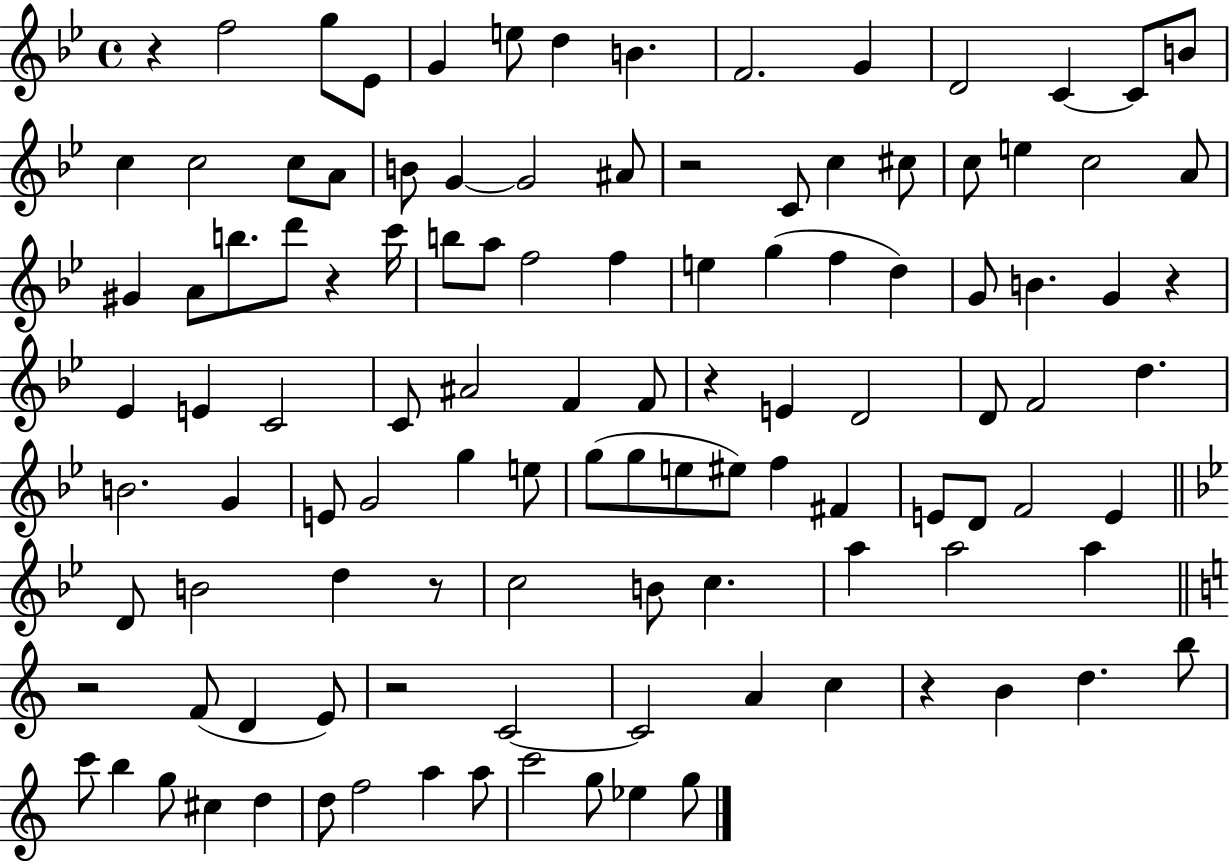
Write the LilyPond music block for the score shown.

{
  \clef treble
  \time 4/4
  \defaultTimeSignature
  \key bes \major
  r4 f''2 g''8 ees'8 | g'4 e''8 d''4 b'4. | f'2. g'4 | d'2 c'4~ c'8 b'8 | \break c''4 c''2 c''8 a'8 | b'8 g'4~ g'2 ais'8 | r2 c'8 c''4 cis''8 | c''8 e''4 c''2 a'8 | \break gis'4 a'8 b''8. d'''8 r4 c'''16 | b''8 a''8 f''2 f''4 | e''4 g''4( f''4 d''4) | g'8 b'4. g'4 r4 | \break ees'4 e'4 c'2 | c'8 ais'2 f'4 f'8 | r4 e'4 d'2 | d'8 f'2 d''4. | \break b'2. g'4 | e'8 g'2 g''4 e''8 | g''8( g''8 e''8 eis''8) f''4 fis'4 | e'8 d'8 f'2 e'4 | \break \bar "||" \break \key bes \major d'8 b'2 d''4 r8 | c''2 b'8 c''4. | a''4 a''2 a''4 | \bar "||" \break \key c \major r2 f'8( d'4 e'8) | r2 c'2~ | c'2 a'4 c''4 | r4 b'4 d''4. b''8 | \break c'''8 b''4 g''8 cis''4 d''4 | d''8 f''2 a''4 a''8 | c'''2 g''8 ees''4 g''8 | \bar "|."
}